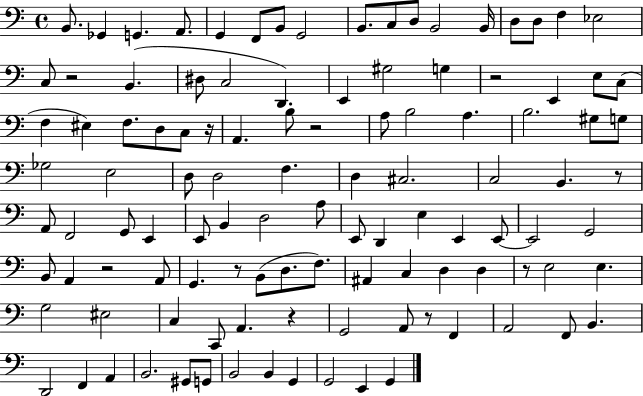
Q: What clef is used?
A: bass